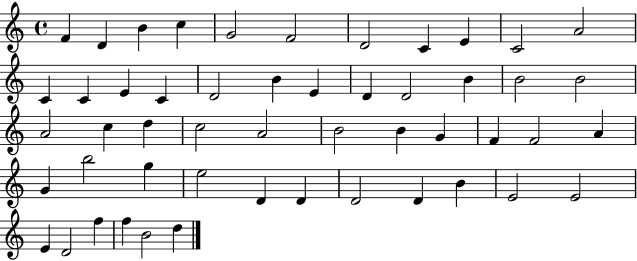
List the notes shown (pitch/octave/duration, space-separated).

F4/q D4/q B4/q C5/q G4/h F4/h D4/h C4/q E4/q C4/h A4/h C4/q C4/q E4/q C4/q D4/h B4/q E4/q D4/q D4/h B4/q B4/h B4/h A4/h C5/q D5/q C5/h A4/h B4/h B4/q G4/q F4/q F4/h A4/q G4/q B5/h G5/q E5/h D4/q D4/q D4/h D4/q B4/q E4/h E4/h E4/q D4/h F5/q F5/q B4/h D5/q